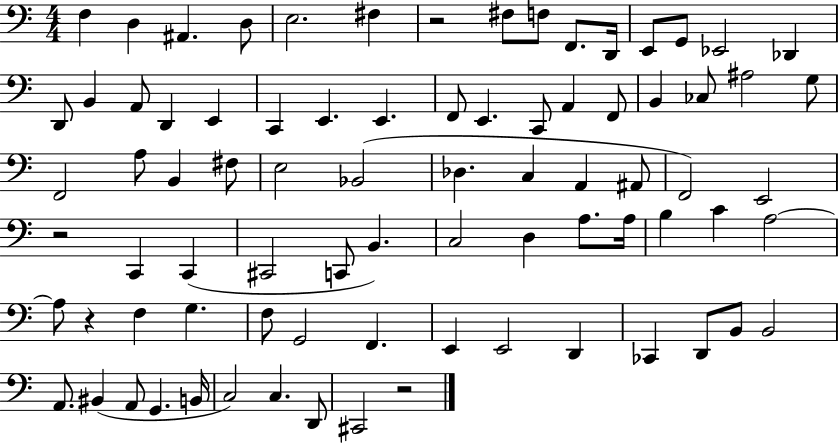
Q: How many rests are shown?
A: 4